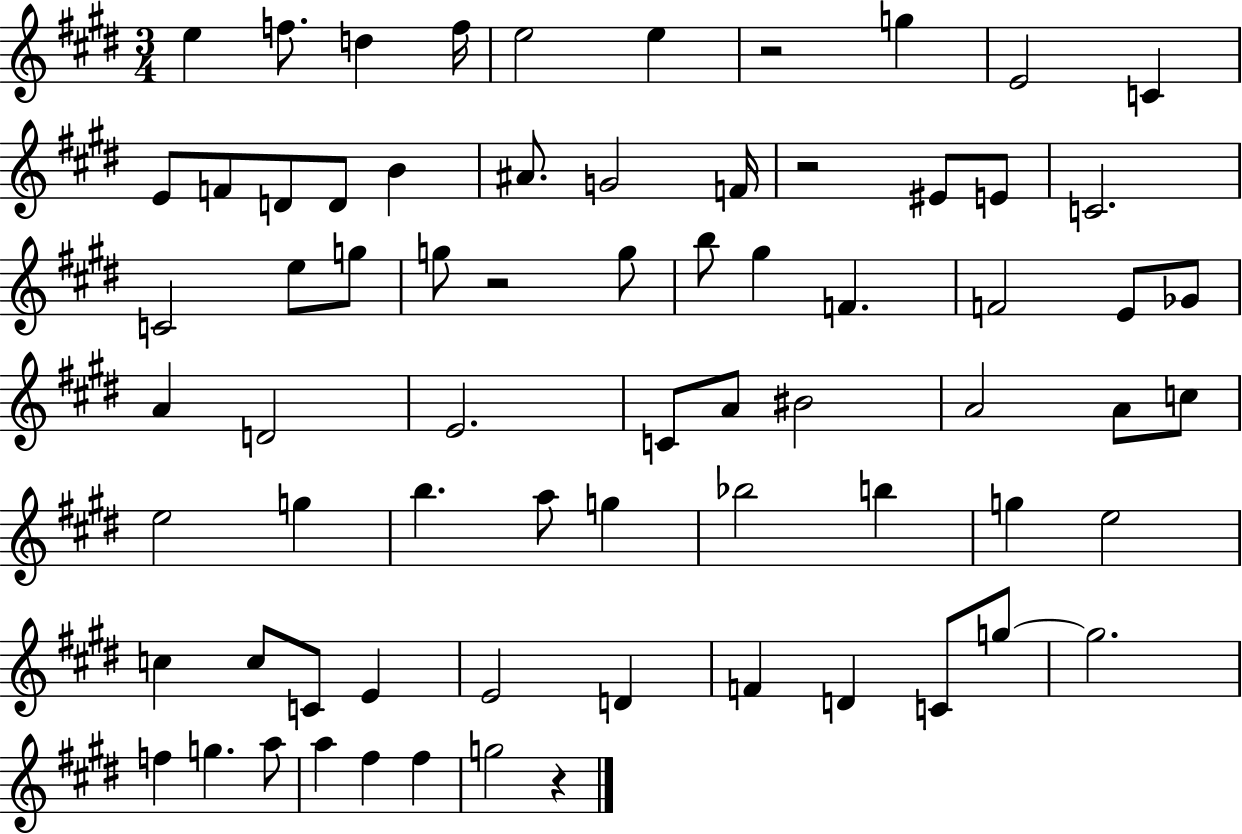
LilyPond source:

{
  \clef treble
  \numericTimeSignature
  \time 3/4
  \key e \major
  e''4 f''8. d''4 f''16 | e''2 e''4 | r2 g''4 | e'2 c'4 | \break e'8 f'8 d'8 d'8 b'4 | ais'8. g'2 f'16 | r2 eis'8 e'8 | c'2. | \break c'2 e''8 g''8 | g''8 r2 g''8 | b''8 gis''4 f'4. | f'2 e'8 ges'8 | \break a'4 d'2 | e'2. | c'8 a'8 bis'2 | a'2 a'8 c''8 | \break e''2 g''4 | b''4. a''8 g''4 | bes''2 b''4 | g''4 e''2 | \break c''4 c''8 c'8 e'4 | e'2 d'4 | f'4 d'4 c'8 g''8~ | g''2. | \break f''4 g''4. a''8 | a''4 fis''4 fis''4 | g''2 r4 | \bar "|."
}